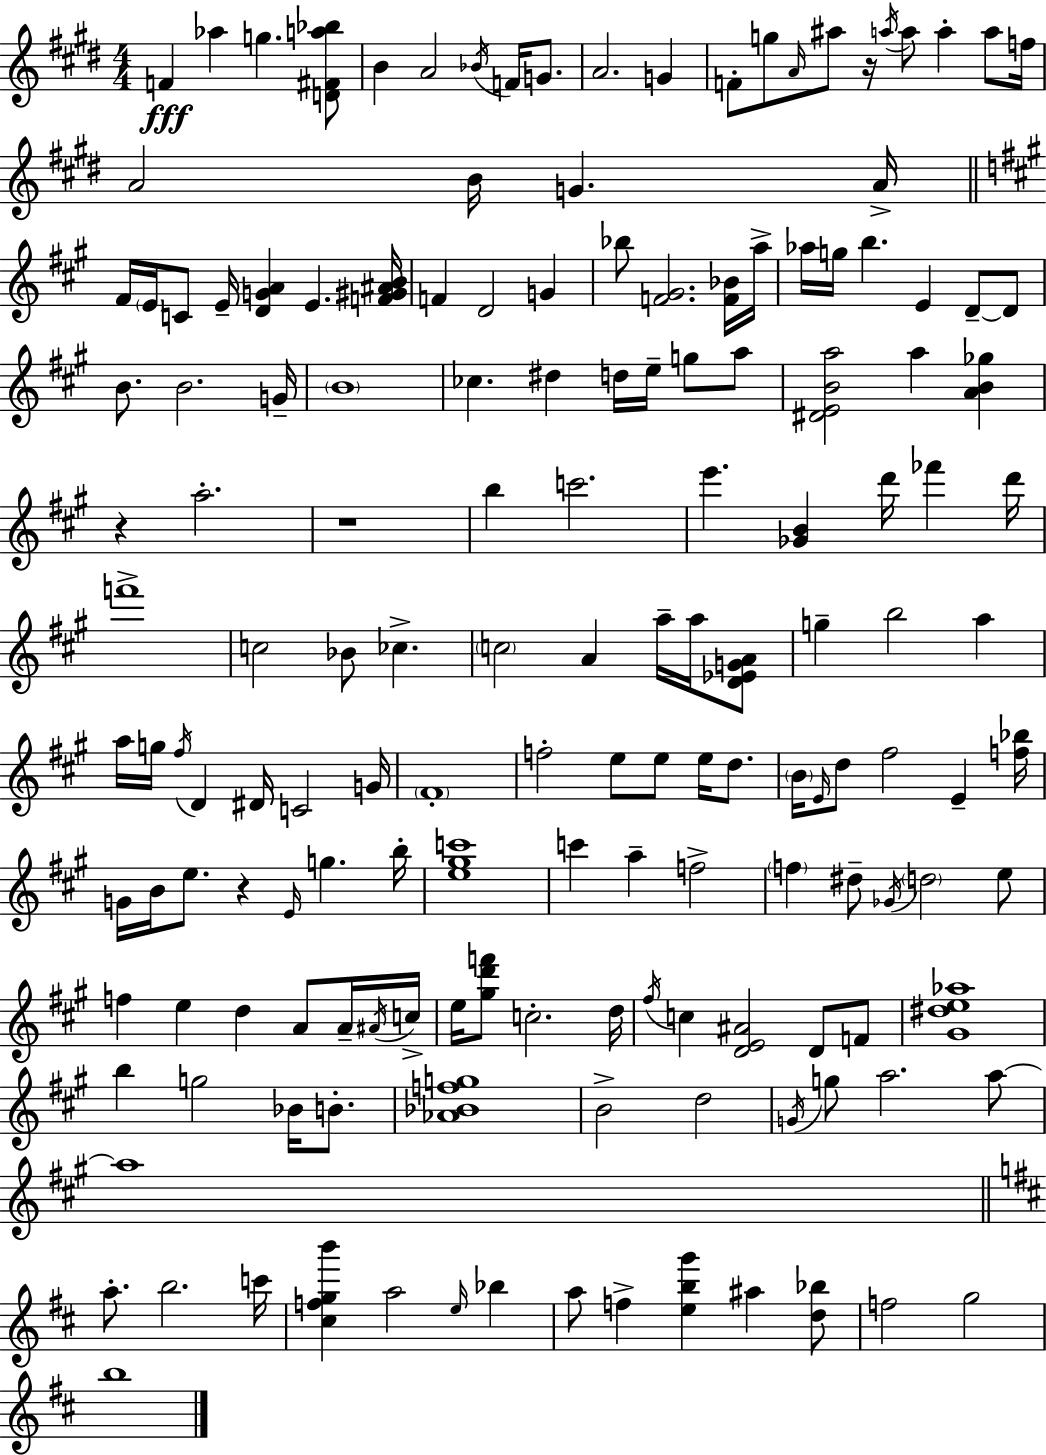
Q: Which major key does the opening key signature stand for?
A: E major